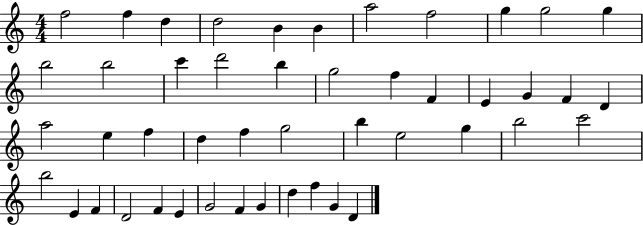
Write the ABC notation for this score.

X:1
T:
M:4/4
L:1/8
K:C
f4 f2 d2 | d4 B2 B2 | a4 f4 | g2 g4 g2 |
b4 b4 | c'2 d'4 b2 | g4 f2 F2 | E2 G2 F2 D2 |
a4 e2 f2 | d2 f2 g4 | b2 e4 g2 | b4 c'4 |
b4 E2 F2 | D4 F2 E2 | G4 F2 G2 | d2 f2 G2 D2 |]